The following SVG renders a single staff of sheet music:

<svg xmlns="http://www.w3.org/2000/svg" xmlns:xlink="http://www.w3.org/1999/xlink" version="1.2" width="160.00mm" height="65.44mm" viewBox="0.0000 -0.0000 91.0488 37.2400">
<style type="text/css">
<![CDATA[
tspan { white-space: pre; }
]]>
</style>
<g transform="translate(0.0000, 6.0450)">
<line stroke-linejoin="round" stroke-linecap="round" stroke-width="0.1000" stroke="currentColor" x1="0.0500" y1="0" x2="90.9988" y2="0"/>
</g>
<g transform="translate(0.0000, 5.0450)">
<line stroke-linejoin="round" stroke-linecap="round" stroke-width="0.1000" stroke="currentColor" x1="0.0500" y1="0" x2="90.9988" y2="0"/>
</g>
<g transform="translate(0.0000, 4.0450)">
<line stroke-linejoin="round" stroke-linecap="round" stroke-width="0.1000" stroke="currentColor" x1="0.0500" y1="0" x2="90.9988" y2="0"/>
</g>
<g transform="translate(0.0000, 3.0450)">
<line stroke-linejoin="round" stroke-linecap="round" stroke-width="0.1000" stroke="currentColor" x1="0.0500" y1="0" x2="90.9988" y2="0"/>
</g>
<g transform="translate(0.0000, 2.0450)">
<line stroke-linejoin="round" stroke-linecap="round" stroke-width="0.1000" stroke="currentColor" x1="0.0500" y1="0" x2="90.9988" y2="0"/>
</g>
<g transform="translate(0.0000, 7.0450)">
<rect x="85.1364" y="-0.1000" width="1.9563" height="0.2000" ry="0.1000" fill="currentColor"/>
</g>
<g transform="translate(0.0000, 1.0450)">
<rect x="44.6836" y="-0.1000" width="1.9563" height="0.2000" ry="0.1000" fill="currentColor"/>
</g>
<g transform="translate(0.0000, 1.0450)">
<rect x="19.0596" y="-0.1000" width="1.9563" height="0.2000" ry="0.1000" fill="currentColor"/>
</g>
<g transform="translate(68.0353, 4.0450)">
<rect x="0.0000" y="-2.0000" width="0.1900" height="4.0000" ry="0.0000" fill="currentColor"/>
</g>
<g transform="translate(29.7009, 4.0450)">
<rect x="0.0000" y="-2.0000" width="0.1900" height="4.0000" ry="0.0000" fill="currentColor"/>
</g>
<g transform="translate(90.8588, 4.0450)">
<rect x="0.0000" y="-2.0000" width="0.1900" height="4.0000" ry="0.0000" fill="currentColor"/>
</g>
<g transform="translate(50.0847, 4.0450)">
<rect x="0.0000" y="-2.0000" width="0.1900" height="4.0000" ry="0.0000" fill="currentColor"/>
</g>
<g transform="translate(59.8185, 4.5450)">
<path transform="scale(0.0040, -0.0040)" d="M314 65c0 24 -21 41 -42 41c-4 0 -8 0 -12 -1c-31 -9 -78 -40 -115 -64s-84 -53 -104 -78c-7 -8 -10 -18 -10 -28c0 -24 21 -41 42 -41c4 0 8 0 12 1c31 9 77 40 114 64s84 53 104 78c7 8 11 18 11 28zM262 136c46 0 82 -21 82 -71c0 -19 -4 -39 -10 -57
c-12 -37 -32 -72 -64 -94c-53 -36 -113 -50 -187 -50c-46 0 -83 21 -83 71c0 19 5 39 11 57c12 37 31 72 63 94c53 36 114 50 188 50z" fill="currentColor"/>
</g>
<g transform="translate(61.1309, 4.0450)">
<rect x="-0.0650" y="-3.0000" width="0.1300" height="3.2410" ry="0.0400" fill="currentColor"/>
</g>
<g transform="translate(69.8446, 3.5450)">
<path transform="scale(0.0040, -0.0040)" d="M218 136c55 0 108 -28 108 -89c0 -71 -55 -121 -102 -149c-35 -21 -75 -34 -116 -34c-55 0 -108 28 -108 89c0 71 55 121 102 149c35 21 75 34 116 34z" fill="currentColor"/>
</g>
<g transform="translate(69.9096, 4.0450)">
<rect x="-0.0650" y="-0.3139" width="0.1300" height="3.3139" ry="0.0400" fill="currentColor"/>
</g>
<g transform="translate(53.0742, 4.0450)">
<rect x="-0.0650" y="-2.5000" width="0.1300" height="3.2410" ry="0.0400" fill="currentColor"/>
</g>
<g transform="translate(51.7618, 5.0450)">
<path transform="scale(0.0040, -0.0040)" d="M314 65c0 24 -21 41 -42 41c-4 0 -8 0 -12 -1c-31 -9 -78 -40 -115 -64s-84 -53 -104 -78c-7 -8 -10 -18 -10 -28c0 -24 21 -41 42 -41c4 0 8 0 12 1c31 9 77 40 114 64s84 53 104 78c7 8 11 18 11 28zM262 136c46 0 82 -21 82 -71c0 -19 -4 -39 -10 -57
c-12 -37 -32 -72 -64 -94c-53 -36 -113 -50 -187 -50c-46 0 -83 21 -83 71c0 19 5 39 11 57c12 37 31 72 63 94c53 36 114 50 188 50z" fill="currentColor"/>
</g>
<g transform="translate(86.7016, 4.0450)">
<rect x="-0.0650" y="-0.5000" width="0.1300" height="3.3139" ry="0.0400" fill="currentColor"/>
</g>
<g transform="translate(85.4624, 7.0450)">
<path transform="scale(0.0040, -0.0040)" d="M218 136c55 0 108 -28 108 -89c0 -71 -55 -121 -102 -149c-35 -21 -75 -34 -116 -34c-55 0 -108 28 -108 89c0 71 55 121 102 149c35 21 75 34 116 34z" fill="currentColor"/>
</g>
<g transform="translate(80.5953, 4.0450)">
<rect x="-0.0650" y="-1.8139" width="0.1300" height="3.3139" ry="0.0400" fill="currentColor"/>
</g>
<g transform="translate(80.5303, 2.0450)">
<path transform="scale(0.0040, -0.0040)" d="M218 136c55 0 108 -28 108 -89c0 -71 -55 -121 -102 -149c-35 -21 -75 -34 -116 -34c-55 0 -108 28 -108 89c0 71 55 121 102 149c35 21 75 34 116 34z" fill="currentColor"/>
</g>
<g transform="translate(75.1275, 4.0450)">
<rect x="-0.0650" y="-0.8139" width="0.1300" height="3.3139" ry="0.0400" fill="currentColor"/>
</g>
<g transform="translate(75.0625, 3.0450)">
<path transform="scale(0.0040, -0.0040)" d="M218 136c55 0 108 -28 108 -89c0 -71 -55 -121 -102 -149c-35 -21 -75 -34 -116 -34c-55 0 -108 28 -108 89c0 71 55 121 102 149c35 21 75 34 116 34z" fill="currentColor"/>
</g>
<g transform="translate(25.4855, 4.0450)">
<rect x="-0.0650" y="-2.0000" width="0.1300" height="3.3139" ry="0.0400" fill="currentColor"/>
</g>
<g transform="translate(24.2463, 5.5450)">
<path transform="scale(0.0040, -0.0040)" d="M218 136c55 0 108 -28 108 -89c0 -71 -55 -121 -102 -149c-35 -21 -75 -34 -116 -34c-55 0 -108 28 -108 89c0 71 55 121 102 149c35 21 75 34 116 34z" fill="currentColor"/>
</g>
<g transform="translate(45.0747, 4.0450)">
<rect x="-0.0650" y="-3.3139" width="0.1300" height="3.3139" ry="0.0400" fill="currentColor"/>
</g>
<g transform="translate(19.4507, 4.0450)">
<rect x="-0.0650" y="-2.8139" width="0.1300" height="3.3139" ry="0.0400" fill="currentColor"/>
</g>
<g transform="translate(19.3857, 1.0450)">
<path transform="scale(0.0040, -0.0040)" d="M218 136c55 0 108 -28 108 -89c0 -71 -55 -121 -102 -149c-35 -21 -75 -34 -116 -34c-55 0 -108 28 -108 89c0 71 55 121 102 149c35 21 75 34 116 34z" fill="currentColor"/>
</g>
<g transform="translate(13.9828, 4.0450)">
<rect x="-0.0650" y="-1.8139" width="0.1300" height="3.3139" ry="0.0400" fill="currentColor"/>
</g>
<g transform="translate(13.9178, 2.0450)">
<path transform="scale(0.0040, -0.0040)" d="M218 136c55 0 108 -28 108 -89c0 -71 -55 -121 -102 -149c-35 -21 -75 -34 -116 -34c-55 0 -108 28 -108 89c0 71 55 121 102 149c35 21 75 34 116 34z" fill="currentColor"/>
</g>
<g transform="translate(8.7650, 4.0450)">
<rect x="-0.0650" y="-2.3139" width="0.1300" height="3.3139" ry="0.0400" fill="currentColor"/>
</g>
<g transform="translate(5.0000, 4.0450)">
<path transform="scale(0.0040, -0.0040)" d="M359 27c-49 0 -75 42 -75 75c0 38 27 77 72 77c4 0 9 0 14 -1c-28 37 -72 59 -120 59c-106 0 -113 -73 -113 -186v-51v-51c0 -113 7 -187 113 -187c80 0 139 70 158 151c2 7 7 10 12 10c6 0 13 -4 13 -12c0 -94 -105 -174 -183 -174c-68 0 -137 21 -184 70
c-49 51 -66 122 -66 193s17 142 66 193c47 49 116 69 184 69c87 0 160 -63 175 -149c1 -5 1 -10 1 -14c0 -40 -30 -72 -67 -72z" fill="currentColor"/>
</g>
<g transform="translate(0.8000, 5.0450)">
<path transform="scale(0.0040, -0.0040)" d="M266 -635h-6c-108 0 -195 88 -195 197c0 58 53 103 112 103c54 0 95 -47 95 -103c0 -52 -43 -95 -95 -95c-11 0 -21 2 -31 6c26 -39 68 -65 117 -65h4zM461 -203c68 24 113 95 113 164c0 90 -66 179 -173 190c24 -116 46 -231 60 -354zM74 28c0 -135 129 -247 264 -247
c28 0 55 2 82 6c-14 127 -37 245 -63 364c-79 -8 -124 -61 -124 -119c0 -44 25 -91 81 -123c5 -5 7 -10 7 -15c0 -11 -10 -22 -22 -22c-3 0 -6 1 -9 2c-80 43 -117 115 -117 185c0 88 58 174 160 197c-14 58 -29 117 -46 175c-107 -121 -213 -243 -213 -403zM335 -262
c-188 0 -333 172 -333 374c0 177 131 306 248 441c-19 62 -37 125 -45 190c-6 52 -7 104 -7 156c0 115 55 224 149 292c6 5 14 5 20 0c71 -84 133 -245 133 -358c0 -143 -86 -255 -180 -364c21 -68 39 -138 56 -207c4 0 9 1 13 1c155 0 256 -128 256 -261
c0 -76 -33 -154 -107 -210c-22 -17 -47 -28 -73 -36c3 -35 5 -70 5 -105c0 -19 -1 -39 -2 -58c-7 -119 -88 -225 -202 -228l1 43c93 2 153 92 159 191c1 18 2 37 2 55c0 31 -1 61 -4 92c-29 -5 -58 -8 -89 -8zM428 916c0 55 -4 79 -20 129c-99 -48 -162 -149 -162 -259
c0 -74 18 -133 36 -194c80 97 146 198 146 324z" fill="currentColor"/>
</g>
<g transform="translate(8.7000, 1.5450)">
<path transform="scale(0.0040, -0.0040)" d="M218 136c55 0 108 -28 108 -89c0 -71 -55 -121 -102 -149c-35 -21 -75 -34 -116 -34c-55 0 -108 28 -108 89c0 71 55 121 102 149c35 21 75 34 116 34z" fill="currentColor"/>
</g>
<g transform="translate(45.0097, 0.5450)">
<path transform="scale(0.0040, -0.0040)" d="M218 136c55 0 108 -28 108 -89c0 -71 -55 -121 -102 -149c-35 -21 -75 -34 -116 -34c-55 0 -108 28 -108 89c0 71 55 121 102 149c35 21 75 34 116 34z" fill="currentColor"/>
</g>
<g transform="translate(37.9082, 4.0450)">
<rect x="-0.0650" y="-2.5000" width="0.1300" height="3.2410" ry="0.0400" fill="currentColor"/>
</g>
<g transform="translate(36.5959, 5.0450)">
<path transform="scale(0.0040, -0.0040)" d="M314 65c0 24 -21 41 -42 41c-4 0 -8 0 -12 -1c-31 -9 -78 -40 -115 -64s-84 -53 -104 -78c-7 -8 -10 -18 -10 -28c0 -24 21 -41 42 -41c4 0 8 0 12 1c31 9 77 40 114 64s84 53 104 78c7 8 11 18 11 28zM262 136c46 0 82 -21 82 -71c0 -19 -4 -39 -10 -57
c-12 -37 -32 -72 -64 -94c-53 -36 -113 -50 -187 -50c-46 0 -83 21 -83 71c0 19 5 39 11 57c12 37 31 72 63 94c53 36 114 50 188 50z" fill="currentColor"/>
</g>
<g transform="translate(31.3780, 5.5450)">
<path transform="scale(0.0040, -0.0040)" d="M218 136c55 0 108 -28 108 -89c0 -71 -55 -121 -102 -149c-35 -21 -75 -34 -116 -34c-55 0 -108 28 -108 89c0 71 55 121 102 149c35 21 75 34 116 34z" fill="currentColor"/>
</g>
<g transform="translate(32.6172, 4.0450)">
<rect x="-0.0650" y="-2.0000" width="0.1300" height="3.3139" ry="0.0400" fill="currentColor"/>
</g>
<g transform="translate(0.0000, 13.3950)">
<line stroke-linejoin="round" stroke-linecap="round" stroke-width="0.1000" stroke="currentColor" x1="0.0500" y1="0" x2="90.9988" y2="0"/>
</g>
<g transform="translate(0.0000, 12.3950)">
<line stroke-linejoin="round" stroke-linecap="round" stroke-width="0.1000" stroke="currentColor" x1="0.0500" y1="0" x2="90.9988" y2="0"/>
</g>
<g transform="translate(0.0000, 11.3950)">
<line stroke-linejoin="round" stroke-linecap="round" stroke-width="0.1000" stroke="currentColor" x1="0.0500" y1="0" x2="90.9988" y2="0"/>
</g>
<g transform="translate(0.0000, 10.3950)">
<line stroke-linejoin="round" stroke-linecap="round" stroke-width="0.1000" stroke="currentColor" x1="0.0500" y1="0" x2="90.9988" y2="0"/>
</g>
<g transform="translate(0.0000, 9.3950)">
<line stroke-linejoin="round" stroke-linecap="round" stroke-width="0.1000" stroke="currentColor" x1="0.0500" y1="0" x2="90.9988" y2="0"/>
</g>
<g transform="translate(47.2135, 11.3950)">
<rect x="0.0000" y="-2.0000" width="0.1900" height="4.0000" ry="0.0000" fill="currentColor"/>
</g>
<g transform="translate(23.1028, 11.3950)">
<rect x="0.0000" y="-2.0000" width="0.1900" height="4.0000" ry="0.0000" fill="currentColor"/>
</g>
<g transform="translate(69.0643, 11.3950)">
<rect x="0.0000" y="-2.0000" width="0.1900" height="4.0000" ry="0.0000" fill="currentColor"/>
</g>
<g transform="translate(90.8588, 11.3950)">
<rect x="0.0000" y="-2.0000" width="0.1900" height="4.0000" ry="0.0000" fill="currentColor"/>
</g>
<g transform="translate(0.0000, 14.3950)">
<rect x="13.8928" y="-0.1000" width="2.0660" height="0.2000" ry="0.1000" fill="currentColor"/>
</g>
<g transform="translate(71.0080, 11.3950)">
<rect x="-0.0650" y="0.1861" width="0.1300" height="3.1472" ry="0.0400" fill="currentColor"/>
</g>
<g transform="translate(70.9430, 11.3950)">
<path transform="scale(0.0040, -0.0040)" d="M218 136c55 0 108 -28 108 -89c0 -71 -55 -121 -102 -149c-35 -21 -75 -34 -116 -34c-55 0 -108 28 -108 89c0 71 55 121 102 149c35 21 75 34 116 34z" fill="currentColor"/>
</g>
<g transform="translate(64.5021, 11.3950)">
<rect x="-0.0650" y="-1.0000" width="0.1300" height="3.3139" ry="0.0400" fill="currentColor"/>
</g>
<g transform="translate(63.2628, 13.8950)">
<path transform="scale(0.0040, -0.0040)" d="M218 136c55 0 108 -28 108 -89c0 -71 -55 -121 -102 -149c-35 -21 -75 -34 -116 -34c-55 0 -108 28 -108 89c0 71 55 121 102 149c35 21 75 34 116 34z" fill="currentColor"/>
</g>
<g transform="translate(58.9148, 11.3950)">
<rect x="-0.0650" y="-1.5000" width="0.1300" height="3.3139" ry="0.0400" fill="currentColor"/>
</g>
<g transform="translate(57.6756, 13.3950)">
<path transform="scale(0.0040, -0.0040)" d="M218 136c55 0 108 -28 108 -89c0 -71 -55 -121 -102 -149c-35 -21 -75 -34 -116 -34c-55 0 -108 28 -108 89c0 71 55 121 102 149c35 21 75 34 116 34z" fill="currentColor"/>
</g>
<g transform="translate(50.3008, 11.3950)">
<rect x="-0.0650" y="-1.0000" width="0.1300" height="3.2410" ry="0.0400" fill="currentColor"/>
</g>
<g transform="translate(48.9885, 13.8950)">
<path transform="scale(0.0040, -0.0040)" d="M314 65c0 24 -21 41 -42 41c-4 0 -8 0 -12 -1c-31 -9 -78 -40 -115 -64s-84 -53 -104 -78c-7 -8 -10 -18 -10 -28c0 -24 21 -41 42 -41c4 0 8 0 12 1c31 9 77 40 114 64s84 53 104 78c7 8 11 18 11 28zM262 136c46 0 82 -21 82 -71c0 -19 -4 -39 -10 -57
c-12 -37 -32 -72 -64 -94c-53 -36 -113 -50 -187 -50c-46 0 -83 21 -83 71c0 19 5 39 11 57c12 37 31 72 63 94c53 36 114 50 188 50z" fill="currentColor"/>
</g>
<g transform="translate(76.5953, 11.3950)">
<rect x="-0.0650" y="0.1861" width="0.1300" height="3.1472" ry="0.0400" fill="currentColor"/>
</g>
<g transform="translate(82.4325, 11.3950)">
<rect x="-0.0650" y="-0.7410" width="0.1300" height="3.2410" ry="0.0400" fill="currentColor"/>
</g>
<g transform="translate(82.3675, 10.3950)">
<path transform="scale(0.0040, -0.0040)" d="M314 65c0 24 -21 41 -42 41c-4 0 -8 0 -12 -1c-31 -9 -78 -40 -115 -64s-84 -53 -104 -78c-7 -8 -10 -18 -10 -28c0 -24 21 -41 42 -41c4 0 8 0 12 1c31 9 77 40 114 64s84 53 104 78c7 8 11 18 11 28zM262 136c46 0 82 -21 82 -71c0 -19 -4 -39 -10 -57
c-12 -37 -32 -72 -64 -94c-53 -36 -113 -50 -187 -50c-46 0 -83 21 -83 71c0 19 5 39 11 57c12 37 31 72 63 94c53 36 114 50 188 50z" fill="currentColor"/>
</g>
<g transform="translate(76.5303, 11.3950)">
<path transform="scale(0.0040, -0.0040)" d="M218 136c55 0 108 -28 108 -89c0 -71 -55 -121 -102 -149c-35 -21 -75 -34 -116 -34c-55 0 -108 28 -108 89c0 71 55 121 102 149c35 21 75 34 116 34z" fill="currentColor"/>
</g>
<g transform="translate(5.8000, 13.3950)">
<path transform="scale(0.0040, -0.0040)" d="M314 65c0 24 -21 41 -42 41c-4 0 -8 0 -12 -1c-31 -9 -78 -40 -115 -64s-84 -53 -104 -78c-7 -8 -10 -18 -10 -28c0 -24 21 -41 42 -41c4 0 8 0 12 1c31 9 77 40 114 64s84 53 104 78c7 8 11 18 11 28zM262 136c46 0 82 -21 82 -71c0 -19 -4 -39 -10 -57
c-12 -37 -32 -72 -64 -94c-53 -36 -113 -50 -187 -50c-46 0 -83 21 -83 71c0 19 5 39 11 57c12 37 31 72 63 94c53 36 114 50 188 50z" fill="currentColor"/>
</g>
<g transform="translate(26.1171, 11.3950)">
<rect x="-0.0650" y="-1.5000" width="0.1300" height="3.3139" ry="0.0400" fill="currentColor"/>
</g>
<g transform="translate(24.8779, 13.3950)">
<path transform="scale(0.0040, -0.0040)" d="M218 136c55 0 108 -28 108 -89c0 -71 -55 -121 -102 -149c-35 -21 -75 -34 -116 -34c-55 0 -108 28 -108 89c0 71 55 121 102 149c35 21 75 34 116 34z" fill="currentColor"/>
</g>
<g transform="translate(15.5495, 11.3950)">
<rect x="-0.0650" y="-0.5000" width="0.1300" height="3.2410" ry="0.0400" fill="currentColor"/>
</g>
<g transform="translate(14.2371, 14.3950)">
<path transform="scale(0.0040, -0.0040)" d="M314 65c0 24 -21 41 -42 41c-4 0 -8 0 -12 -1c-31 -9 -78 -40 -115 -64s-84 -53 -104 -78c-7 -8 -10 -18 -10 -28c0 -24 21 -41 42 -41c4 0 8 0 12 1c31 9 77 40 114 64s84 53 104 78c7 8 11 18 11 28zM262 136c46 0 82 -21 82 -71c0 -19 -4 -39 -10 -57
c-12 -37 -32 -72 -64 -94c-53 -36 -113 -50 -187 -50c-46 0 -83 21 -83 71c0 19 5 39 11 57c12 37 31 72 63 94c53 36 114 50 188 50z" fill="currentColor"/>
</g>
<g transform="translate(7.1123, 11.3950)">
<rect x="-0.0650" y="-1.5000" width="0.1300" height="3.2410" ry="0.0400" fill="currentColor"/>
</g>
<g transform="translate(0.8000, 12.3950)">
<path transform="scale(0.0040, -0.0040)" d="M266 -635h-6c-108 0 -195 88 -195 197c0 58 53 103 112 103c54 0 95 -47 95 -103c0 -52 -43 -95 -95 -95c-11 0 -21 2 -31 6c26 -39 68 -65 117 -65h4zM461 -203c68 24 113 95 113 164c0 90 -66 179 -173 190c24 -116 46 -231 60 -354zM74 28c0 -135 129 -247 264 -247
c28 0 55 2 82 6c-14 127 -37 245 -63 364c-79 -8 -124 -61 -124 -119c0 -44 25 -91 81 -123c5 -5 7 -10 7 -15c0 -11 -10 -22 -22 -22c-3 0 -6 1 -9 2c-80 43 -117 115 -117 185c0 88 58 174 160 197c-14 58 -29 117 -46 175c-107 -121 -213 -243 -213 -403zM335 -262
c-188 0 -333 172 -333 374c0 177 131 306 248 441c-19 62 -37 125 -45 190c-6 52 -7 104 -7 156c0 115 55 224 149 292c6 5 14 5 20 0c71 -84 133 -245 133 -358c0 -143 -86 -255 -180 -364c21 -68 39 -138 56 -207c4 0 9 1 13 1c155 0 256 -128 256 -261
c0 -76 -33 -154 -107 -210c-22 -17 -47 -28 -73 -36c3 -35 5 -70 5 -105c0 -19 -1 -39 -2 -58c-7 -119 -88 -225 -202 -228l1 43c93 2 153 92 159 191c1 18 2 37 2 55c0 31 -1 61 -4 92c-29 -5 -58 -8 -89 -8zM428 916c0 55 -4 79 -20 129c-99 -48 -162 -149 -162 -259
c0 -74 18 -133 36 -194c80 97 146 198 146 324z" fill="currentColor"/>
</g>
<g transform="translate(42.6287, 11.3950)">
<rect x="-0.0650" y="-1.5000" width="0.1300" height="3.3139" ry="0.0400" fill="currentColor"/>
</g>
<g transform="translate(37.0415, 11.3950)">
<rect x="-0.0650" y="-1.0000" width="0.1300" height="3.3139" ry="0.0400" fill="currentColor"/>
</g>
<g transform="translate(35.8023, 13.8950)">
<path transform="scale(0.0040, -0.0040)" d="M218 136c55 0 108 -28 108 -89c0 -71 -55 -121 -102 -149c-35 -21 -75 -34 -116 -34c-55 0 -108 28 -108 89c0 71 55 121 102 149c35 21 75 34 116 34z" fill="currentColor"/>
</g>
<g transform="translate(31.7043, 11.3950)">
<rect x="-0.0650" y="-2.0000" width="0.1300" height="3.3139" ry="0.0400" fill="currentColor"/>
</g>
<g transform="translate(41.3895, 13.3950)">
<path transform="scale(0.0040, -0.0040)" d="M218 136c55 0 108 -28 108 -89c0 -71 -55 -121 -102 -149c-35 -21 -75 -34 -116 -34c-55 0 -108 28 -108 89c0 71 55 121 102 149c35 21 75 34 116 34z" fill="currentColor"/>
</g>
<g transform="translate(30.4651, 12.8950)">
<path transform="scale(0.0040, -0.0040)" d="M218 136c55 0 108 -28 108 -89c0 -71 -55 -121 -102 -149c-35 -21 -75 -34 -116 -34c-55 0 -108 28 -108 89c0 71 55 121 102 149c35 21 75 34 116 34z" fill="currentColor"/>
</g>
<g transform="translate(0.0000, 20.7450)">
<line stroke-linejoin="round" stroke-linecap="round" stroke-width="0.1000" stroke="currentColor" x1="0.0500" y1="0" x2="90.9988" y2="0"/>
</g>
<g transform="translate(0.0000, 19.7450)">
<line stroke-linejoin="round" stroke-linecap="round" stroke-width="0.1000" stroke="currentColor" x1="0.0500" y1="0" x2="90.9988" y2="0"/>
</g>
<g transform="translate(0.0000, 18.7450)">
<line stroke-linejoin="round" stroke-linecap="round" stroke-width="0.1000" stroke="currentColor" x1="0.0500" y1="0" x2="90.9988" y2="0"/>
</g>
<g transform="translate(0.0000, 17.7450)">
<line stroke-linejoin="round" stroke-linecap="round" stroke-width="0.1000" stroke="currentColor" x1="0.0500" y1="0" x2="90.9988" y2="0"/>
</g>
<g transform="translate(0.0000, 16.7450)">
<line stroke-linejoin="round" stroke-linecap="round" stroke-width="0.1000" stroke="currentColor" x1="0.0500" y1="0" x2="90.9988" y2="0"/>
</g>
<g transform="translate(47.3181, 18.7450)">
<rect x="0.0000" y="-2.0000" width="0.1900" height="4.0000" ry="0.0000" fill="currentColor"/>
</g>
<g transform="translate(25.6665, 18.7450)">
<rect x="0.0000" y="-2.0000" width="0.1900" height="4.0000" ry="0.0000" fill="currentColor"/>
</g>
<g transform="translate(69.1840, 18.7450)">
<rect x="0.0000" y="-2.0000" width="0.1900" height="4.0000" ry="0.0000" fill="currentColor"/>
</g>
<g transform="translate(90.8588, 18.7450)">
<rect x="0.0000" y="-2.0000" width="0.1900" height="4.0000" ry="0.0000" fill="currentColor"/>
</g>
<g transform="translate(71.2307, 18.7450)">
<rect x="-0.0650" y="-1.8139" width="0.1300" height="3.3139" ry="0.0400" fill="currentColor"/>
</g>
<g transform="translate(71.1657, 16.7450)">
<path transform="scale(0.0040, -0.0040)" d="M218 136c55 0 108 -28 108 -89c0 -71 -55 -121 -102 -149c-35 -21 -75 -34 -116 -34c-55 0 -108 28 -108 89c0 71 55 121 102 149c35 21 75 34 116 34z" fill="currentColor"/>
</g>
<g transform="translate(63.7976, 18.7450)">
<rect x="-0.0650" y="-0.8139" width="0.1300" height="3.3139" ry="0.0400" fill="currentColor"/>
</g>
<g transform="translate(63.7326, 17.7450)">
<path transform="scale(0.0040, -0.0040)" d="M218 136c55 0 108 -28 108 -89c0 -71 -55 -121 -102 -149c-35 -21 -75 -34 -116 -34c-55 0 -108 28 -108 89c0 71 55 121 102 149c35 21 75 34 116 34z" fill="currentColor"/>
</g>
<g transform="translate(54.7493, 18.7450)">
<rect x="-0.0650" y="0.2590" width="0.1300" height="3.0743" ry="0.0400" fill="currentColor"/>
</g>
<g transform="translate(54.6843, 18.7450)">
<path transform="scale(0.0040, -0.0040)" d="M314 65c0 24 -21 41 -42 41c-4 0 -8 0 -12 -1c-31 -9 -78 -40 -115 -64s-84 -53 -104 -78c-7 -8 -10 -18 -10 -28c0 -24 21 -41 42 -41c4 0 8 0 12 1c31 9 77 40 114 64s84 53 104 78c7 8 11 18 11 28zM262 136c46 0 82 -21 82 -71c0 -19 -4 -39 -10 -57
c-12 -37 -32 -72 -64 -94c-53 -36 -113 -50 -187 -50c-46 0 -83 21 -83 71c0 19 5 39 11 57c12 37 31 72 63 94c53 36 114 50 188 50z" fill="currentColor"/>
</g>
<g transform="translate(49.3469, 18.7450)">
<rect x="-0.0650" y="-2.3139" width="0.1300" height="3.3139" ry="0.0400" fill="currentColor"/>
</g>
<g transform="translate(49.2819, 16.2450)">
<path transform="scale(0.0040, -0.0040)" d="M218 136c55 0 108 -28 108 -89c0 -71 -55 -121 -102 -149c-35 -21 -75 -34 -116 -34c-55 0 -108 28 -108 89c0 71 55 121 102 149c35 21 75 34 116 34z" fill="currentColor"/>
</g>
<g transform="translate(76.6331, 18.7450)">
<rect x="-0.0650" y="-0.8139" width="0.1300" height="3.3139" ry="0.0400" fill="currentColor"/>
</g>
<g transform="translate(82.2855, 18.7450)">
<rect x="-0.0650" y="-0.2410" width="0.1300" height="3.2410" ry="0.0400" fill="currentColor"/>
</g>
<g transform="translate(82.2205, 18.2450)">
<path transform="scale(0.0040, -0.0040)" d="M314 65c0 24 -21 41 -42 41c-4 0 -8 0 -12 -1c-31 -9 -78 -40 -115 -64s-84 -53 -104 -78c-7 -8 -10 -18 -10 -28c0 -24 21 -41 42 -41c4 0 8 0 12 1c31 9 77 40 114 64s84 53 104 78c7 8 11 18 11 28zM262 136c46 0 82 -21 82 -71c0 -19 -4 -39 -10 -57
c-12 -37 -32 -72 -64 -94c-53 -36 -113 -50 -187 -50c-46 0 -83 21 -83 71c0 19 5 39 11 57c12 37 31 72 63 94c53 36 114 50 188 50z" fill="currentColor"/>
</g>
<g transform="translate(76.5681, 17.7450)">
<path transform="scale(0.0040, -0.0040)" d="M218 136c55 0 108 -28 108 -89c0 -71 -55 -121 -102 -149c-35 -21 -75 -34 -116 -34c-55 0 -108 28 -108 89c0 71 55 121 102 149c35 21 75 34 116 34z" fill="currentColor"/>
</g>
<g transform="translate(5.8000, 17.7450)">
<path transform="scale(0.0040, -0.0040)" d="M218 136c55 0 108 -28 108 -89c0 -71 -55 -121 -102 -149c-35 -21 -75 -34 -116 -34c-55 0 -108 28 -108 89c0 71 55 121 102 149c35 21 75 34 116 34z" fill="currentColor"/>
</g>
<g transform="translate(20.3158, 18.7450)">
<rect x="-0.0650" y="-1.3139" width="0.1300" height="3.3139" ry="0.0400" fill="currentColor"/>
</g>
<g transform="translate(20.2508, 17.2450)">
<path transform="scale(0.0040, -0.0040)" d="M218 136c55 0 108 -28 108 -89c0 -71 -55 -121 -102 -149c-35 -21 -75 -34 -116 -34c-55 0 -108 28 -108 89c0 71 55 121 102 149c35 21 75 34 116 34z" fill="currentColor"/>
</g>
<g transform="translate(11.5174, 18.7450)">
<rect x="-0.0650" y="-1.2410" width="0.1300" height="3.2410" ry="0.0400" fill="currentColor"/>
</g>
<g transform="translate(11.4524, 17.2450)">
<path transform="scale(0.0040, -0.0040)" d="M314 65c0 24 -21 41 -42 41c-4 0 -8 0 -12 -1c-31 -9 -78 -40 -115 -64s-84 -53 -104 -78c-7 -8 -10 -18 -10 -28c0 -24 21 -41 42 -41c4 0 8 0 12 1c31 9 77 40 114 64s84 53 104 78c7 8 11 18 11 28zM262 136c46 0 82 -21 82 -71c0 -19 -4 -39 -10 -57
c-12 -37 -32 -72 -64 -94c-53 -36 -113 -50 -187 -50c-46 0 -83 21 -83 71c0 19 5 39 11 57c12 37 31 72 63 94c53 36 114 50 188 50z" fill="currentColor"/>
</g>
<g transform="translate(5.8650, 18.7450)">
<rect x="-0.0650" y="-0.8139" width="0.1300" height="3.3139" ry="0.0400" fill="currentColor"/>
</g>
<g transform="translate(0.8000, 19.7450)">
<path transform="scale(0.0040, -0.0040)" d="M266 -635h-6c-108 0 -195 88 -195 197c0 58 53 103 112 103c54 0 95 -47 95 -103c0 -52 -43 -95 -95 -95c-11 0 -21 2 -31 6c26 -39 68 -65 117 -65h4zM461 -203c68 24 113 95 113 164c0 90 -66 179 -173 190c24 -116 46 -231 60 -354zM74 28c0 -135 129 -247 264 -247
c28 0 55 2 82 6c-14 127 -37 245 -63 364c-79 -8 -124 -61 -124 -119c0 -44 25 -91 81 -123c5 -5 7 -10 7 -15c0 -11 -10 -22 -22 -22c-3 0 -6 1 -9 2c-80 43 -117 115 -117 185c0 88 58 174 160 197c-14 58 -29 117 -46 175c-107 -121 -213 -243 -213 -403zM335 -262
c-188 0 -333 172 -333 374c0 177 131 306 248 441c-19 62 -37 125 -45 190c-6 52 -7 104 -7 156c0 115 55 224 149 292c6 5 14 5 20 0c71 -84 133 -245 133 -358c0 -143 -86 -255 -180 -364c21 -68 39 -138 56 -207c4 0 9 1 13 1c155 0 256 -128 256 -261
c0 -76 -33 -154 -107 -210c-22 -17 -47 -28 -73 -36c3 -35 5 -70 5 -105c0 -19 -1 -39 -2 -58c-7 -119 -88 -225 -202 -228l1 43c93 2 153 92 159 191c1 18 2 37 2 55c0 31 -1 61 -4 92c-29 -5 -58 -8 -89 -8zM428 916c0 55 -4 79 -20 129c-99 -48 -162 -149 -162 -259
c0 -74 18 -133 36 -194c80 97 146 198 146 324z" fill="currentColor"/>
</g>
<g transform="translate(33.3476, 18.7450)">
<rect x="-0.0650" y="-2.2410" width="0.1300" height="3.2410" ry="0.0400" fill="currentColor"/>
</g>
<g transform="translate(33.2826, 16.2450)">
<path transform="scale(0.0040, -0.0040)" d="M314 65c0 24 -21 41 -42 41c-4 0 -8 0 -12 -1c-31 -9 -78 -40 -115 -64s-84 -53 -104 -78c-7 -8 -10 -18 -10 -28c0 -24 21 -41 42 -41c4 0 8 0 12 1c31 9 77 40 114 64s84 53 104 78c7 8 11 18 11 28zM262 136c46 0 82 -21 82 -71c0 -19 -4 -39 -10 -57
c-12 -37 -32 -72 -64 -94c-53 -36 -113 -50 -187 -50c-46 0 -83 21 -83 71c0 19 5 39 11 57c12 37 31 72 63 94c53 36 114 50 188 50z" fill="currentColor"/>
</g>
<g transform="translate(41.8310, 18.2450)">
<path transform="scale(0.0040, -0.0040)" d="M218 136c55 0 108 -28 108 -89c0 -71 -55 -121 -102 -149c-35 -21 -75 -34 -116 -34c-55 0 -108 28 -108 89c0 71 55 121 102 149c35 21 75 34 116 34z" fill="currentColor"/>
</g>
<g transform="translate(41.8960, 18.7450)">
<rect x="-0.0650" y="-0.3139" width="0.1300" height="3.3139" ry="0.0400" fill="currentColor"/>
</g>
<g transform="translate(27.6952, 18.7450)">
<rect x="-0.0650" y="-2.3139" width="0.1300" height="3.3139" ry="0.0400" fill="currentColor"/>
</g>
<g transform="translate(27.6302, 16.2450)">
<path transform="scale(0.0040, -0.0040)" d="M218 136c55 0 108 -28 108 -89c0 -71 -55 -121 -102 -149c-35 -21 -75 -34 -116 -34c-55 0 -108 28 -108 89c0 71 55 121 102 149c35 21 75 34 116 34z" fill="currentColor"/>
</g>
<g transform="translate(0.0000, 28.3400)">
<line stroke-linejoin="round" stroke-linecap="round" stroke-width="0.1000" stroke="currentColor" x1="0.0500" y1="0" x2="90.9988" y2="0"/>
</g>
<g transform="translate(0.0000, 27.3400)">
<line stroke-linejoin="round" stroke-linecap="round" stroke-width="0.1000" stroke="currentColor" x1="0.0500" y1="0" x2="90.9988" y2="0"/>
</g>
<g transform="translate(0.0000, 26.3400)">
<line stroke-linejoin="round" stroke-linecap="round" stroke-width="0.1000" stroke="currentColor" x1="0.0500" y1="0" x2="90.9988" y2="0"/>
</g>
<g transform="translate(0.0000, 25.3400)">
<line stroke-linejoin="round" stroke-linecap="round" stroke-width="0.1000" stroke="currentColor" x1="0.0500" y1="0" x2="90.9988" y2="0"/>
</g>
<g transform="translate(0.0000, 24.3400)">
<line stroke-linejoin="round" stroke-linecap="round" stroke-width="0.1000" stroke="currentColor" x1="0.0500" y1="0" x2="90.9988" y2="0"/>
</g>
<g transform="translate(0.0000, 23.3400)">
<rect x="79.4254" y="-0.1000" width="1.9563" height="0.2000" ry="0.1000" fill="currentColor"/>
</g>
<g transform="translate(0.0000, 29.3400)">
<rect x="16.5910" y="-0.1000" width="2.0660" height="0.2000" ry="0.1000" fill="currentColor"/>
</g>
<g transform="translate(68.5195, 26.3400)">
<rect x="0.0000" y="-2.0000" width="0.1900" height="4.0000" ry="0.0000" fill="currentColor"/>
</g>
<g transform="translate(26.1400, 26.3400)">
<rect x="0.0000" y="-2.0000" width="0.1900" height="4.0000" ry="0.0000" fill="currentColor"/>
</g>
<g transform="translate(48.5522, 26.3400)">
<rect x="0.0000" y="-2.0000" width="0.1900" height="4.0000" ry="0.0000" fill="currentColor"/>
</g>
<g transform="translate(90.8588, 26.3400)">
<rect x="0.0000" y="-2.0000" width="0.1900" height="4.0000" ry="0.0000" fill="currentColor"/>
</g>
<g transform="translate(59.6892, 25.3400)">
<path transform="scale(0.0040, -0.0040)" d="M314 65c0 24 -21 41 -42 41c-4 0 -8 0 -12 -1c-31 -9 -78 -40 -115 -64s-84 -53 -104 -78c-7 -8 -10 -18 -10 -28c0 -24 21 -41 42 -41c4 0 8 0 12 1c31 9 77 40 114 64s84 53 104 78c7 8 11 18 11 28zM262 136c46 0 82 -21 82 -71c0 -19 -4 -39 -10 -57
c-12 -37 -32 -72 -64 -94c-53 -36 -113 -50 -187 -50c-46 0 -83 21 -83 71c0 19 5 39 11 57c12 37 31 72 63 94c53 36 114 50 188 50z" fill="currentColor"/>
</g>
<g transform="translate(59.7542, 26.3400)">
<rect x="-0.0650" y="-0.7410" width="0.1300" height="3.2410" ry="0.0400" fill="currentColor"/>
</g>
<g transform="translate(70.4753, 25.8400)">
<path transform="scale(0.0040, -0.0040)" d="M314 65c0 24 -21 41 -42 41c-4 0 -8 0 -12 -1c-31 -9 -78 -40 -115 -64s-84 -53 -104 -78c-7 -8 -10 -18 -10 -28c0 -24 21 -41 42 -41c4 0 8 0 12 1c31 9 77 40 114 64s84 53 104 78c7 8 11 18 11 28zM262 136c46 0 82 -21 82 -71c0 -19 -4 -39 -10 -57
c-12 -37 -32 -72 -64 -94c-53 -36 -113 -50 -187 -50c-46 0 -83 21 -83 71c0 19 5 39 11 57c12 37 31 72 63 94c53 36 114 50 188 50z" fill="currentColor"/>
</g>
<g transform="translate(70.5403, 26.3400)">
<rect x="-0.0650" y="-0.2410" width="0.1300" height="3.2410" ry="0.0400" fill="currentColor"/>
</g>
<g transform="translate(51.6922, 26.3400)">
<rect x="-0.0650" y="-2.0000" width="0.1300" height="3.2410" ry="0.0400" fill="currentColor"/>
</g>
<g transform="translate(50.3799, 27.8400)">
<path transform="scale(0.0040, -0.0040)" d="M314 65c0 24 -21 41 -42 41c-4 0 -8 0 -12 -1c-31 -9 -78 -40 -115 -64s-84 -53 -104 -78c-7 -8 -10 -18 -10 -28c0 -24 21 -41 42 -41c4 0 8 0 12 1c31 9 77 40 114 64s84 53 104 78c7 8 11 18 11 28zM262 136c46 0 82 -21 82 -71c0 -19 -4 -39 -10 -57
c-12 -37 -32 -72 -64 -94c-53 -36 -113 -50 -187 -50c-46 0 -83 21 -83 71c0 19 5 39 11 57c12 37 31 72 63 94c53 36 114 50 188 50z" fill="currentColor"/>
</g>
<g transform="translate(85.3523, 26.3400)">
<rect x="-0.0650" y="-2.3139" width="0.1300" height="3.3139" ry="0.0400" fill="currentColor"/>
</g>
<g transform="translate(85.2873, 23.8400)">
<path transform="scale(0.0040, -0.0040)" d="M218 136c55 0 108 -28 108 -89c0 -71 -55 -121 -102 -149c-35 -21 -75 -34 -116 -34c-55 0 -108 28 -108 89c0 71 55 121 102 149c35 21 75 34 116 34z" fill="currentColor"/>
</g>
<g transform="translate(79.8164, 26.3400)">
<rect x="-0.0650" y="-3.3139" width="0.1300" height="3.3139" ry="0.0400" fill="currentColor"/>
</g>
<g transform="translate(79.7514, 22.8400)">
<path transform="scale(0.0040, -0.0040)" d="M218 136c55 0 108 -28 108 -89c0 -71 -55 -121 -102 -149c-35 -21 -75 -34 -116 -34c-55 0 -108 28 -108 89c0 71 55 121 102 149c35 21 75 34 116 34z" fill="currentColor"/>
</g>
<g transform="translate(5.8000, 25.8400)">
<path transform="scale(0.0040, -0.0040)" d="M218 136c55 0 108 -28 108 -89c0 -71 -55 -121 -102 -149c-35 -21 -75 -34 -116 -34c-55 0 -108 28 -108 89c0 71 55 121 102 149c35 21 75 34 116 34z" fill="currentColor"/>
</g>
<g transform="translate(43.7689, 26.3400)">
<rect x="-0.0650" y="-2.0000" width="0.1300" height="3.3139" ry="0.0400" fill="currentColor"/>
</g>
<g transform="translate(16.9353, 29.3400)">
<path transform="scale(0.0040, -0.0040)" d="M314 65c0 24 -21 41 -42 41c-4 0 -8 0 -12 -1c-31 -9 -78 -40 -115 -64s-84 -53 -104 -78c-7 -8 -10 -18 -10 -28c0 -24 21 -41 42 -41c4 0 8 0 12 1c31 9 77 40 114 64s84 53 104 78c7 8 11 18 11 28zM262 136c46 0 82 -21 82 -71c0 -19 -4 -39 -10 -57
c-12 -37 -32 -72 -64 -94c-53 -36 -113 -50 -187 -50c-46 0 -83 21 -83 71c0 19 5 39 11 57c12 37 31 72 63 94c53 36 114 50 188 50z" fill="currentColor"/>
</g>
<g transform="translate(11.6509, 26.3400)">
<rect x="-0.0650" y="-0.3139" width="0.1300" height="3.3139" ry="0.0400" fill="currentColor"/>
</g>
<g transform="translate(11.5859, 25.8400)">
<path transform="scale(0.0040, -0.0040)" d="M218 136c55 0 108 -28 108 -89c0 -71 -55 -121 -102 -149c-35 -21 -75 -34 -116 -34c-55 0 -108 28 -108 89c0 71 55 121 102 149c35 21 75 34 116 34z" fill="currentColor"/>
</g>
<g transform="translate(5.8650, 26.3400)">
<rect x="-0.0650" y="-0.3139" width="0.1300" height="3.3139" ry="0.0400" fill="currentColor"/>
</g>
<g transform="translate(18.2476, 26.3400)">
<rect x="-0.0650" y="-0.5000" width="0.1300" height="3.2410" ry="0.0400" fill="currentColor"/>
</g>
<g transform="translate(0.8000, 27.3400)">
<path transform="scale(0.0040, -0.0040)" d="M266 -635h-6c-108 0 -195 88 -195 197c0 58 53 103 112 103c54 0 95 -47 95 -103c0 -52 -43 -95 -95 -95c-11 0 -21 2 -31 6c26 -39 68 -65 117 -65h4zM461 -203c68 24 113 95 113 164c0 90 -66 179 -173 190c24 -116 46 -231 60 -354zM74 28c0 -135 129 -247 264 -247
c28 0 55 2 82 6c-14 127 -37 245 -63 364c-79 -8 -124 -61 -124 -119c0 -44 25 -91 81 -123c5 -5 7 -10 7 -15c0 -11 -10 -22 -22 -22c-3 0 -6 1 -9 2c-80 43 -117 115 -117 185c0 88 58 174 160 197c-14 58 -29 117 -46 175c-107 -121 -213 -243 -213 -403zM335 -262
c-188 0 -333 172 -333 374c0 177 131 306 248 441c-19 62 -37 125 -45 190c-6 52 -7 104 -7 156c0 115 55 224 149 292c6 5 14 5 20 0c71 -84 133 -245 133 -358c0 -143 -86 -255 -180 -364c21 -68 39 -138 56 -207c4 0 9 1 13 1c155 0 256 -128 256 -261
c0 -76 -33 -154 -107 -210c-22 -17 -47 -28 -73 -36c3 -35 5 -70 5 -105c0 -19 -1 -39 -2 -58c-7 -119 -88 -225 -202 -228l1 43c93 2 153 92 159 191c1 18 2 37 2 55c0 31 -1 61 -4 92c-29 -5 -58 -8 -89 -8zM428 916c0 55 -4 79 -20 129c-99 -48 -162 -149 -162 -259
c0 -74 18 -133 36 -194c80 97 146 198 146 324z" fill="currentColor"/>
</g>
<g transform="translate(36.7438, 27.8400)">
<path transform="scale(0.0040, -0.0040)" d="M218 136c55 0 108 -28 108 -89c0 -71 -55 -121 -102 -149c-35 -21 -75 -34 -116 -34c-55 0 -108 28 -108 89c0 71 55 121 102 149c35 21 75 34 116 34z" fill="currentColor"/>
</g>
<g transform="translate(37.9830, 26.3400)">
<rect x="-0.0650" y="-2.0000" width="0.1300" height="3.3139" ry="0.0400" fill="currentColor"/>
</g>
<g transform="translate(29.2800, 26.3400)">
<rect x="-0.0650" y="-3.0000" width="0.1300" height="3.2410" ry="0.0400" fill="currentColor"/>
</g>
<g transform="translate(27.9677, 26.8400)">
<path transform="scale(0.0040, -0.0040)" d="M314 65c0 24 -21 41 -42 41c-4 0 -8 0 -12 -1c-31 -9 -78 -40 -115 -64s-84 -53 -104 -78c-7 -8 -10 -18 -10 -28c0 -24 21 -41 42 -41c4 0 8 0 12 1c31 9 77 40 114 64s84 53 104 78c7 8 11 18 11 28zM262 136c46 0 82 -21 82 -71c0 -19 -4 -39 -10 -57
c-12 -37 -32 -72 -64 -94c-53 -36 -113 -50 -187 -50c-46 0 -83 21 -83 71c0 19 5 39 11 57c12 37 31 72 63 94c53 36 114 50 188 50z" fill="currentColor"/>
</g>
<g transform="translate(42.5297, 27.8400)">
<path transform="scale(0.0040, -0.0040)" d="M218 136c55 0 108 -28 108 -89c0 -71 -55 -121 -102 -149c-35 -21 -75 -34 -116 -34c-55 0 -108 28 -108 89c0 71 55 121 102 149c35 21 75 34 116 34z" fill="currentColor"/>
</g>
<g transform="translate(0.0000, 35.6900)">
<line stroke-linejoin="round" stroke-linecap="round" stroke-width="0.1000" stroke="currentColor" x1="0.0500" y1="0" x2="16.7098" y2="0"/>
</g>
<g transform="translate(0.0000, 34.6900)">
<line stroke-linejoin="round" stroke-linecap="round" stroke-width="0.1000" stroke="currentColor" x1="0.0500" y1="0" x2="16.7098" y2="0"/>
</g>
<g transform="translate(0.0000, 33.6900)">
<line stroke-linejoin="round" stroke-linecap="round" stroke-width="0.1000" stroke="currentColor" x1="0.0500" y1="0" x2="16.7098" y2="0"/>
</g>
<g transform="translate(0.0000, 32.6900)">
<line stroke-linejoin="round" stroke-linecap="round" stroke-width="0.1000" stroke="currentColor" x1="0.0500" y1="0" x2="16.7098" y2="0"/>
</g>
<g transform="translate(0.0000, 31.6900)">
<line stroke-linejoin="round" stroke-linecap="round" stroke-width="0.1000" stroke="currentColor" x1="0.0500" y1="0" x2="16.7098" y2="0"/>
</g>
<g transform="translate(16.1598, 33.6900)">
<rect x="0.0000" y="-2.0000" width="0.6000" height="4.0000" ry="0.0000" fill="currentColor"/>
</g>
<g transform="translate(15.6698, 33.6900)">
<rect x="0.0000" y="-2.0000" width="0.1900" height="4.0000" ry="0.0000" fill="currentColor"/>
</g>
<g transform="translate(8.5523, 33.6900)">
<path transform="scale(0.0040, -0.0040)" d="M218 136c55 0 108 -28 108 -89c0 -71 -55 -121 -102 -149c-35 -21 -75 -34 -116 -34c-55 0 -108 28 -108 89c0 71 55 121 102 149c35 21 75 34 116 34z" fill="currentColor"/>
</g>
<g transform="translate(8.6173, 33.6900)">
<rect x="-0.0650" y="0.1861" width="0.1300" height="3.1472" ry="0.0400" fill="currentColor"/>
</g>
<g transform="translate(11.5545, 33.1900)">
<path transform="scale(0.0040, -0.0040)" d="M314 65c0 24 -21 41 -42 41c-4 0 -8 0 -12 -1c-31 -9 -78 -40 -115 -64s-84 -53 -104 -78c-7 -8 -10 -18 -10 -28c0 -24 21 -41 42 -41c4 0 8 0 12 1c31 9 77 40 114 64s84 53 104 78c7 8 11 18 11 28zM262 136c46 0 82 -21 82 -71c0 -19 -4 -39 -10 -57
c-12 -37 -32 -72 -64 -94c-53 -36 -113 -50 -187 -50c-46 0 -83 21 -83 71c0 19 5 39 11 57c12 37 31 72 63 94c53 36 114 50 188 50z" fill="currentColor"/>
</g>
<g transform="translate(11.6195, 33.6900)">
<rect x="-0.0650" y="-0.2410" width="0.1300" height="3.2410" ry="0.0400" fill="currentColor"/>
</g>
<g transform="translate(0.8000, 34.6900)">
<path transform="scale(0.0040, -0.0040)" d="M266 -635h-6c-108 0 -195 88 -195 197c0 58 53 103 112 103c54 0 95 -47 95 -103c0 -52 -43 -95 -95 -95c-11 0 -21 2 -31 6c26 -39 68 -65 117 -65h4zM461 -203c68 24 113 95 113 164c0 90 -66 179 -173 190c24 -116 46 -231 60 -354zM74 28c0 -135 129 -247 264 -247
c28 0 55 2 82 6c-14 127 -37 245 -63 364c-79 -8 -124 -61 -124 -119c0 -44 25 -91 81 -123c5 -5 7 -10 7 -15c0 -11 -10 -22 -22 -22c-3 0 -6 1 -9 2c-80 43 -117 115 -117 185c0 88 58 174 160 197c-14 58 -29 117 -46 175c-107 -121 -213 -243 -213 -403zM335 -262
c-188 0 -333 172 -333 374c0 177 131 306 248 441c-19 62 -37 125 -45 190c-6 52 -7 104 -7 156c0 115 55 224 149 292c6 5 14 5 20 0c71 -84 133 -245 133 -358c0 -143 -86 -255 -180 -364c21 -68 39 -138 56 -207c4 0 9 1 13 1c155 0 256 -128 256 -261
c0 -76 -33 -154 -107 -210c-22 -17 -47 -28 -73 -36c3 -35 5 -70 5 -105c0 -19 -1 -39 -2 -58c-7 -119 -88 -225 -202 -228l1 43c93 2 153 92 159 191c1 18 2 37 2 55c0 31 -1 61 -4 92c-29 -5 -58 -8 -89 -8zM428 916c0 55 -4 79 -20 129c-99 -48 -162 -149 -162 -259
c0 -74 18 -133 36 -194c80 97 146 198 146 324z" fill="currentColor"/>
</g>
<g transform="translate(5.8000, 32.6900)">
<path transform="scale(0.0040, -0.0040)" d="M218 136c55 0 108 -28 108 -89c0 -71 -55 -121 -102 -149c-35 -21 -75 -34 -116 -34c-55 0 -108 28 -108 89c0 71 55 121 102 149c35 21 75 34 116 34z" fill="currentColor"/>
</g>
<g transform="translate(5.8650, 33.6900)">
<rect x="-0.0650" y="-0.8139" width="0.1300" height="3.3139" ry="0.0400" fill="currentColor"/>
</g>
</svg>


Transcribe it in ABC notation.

X:1
T:
M:C
L:1/8
K:C
g2 f2 a2 F2 | F2 G4 b2 | G4 A4 | c2 d2 f2 C2 |
E4 C4 | E2 F2 D2 E2 | D4 E2 D2 | B2 B2 d4 |
d2 e4 e2 | g2 g4 c2 | g2 B4 d2 | f2 d2 c4 |
c2 c2 C4 | A4 F2 F2 | F4 d4 | c4 b2 g2 |
d2 B2 c4 |]